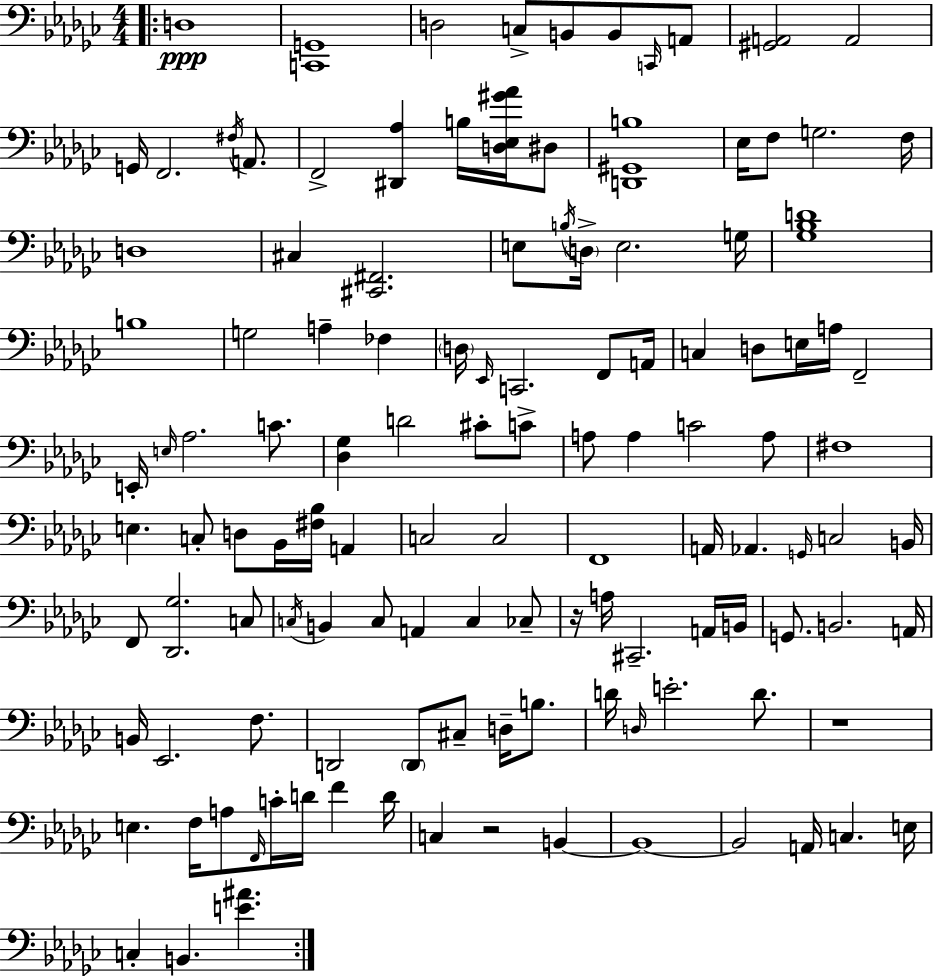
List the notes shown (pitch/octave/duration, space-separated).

D3/w [C2,G2]/w D3/h C3/e B2/e B2/e {C2/s} A2/e [G#2,A2]/h A2/h G2/s F2/h. {F#3/s} A2/e. F2/h [D#2,Ab3]/q B3/s [D3,Eb3,G#4,Ab4]/s D#3/e [D2,G#2,B3]/w Eb3/s F3/e G3/h. F3/s D3/w C#3/q [C#2,F#2]/h. E3/e {B3/s} D3/s E3/h. G3/s [Gb3,Bb3,D4]/w B3/w G3/h A3/q Fb3/q D3/s {Eb2/s} C2/h. F2/e A2/s C3/q D3/e E3/s A3/s F2/h E2/s {E3/s} Ab3/h. C4/e. [Db3,Gb3]/q D4/h C#4/e C4/e A3/e A3/q C4/h A3/e F#3/w E3/q. C3/e D3/e Bb2/s [F#3,Bb3]/s A2/q C3/h C3/h F2/w A2/s Ab2/q. {G2/s} C3/h B2/s F2/e [Db2,Gb3]/h. C3/e {C3/s} B2/q C3/e A2/q C3/q Cb3/e R/s A3/s C#2/h. A2/s B2/s G2/e. B2/h. A2/s B2/s Eb2/h. F3/e. D2/h D2/e C#3/e D3/s B3/e. D4/s {D3/s} E4/h. D4/e. R/w E3/q. F3/s A3/e {F2/s} C4/s D4/s F4/q D4/s C3/q R/h B2/q B2/w B2/h A2/s C3/q. E3/s C3/q B2/q. [E4,A#4]/q.